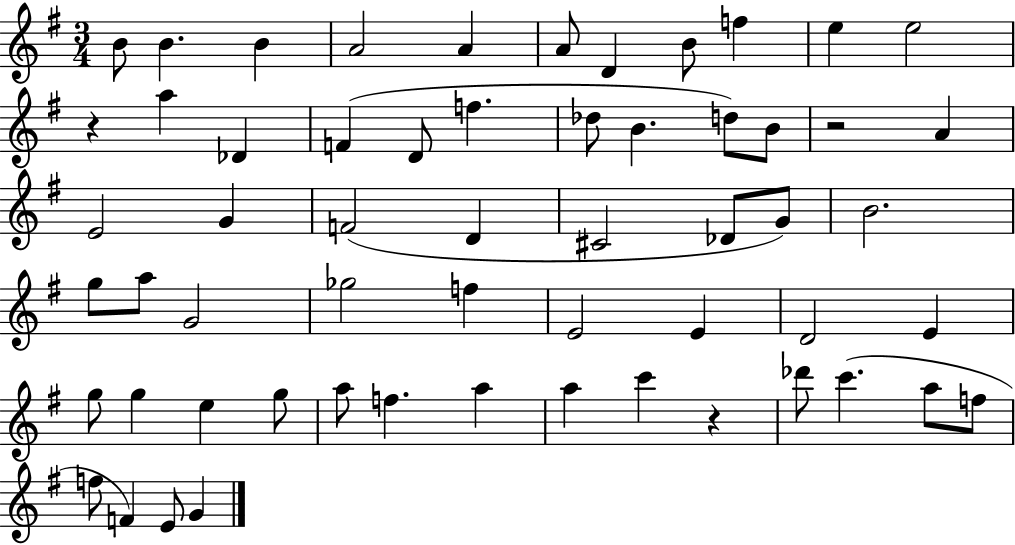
X:1
T:
M:3/4
L:1/8
K:G
B B3 B2 | A4 A2 | A D2 B =f2 | e2 e4 |
z2 a2 _D2 | (=F2 D =f3 | _d B3 =d) B | z4 A2 |
E4 G2 | (=F4 D2 | ^C4 _D G) | B6 |
g a G4 | _g4 =f2 | E4 E2 | D4 E2 |
g g2 e2 g | a =f3 a2 | a2 c'2 z2 | _d' (c'3 a =f |
=f =F2) E G2 |]